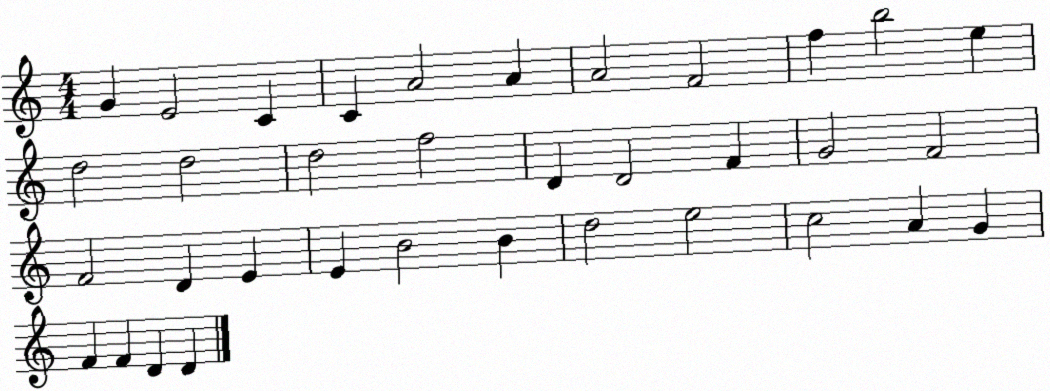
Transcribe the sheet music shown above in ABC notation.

X:1
T:
M:4/4
L:1/8
K:C
G2 E4 C2 | C2 A4 A2 | A4 F4 | f2 b4 e2 |
d4 d4 | d4 f4 | D2 D4 F2 | G4 F4 |
F4 D2 E2 | E2 B4 B2 | d4 e4 | c4 A2 G2 |
F2 F2 D2 D2 |]